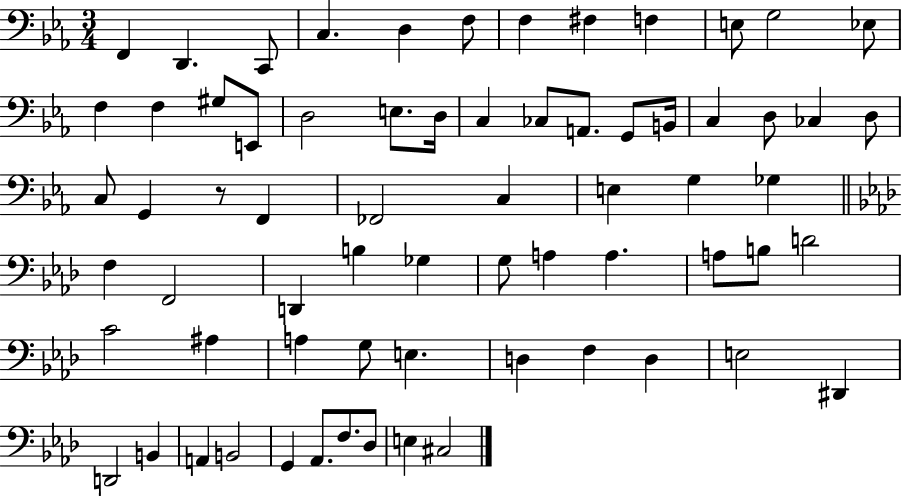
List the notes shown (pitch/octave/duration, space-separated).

F2/q D2/q. C2/e C3/q. D3/q F3/e F3/q F#3/q F3/q E3/e G3/h Eb3/e F3/q F3/q G#3/e E2/e D3/h E3/e. D3/s C3/q Cb3/e A2/e. G2/e B2/s C3/q D3/e Cb3/q D3/e C3/e G2/q R/e F2/q Fb2/h C3/q E3/q G3/q Gb3/q F3/q F2/h D2/q B3/q Gb3/q G3/e A3/q A3/q. A3/e B3/e D4/h C4/h A#3/q A3/q G3/e E3/q. D3/q F3/q D3/q E3/h D#2/q D2/h B2/q A2/q B2/h G2/q Ab2/e. F3/e. Db3/e E3/q C#3/h